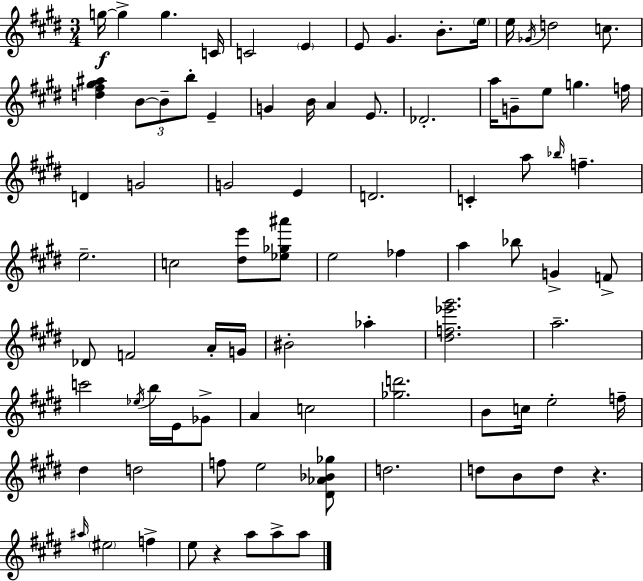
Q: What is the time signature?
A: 3/4